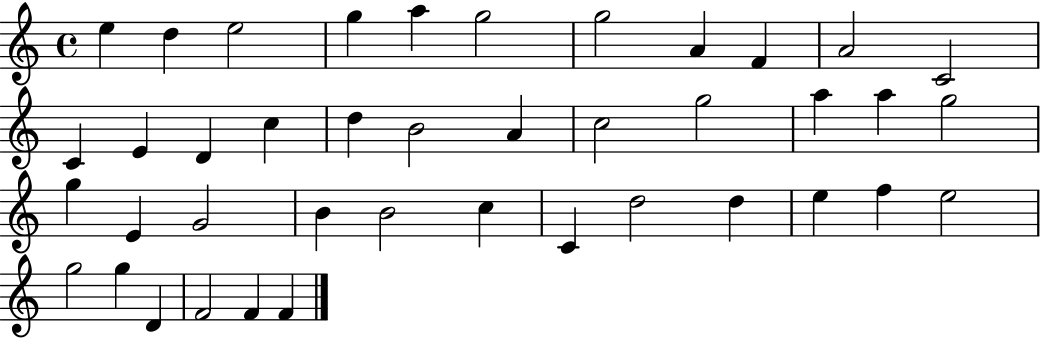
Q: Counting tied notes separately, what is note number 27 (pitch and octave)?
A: B4